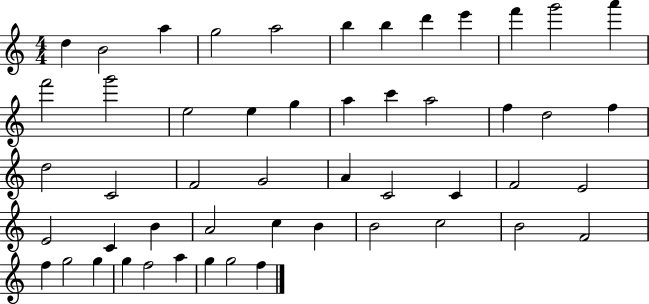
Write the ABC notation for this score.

X:1
T:
M:4/4
L:1/8
K:C
d2 B4 a2 | g4 a4 | b2 b2 d'2 e'2 | f'2 g'4 a'2 |
f'4 g'4 | e4 e2 g2 | a2 c'2 a4 | f2 d4 f2 |
d4 C4 | F4 G4 | A2 C4 C2 | F4 E4 |
E4 C2 B2 | A4 c2 B2 | B4 c4 | B4 F4 |
f2 g4 g2 | g2 f4 a2 | g2 g4 f2 |]